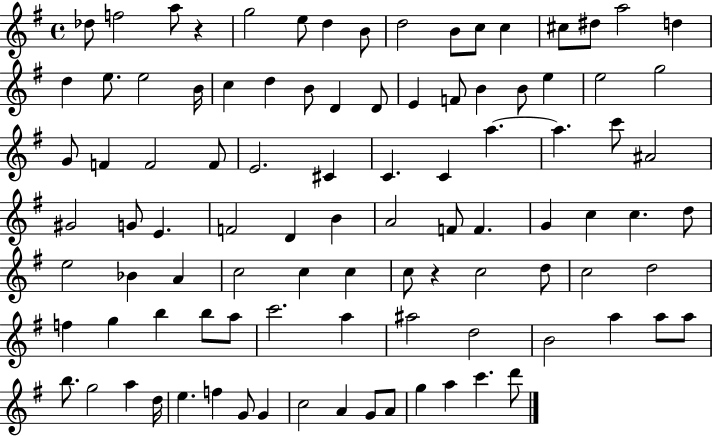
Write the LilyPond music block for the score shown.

{
  \clef treble
  \time 4/4
  \defaultTimeSignature
  \key g \major
  des''8 f''2 a''8 r4 | g''2 e''8 d''4 b'8 | d''2 b'8 c''8 c''4 | cis''8 dis''8 a''2 d''4 | \break d''4 e''8. e''2 b'16 | c''4 d''4 b'8 d'4 d'8 | e'4 f'8 b'4 b'8 e''4 | e''2 g''2 | \break g'8 f'4 f'2 f'8 | e'2. cis'4 | c'4. c'4 a''4.~ | a''4. c'''8 ais'2 | \break gis'2 g'8 e'4. | f'2 d'4 b'4 | a'2 f'8 f'4. | g'4 c''4 c''4. d''8 | \break e''2 bes'4 a'4 | c''2 c''4 c''4 | c''8 r4 c''2 d''8 | c''2 d''2 | \break f''4 g''4 b''4 b''8 a''8 | c'''2. a''4 | ais''2 d''2 | b'2 a''4 a''8 a''8 | \break b''8. g''2 a''4 d''16 | e''4. f''4 g'8 g'4 | c''2 a'4 g'8 a'8 | g''4 a''4 c'''4. d'''8 | \break \bar "|."
}